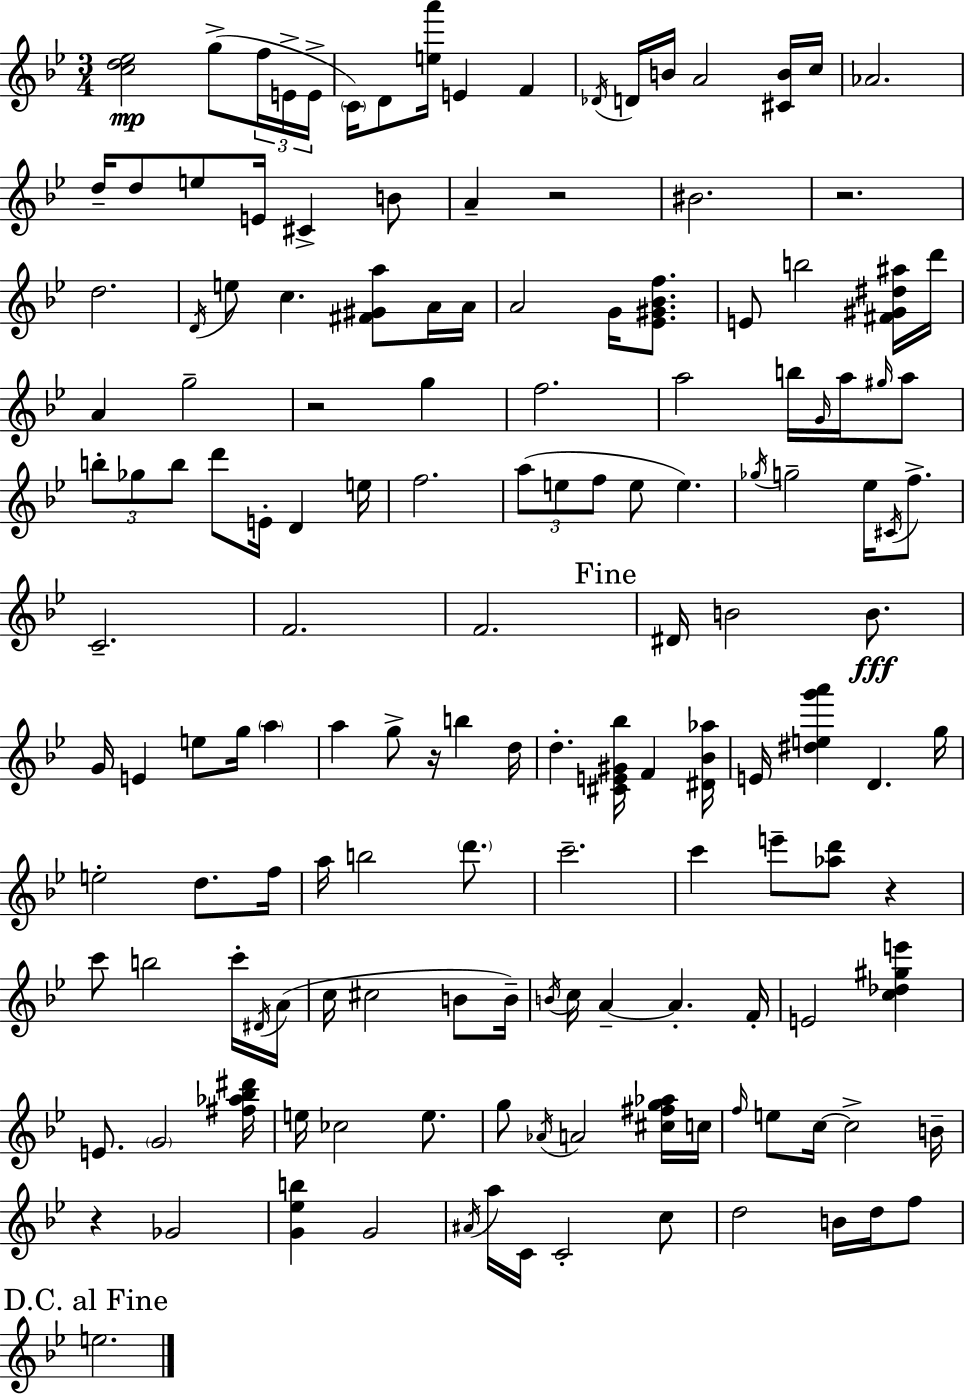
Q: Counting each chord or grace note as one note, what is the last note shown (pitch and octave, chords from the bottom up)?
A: E5